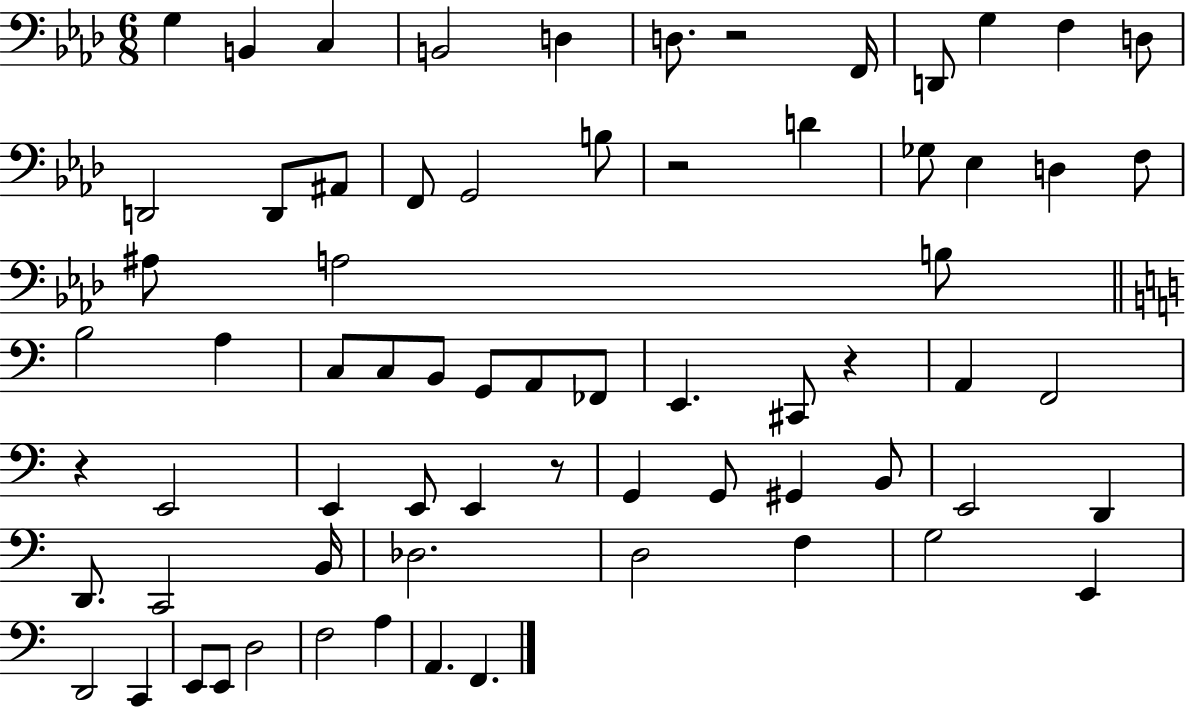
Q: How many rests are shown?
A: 5